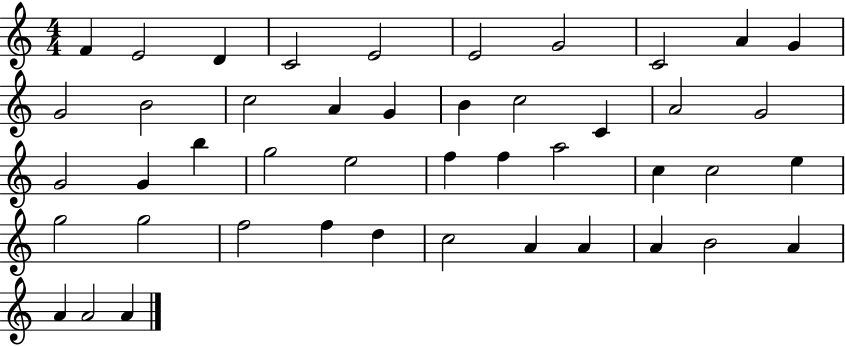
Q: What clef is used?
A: treble